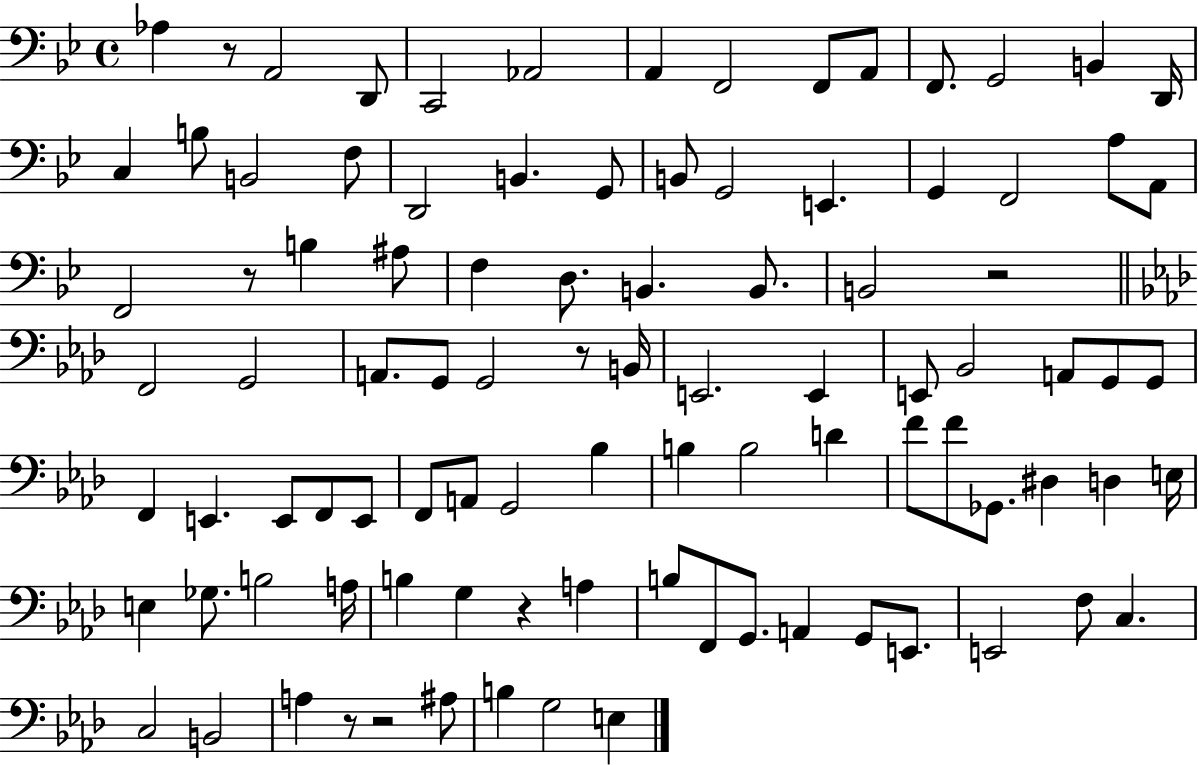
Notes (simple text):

Ab3/q R/e A2/h D2/e C2/h Ab2/h A2/q F2/h F2/e A2/e F2/e. G2/h B2/q D2/s C3/q B3/e B2/h F3/e D2/h B2/q. G2/e B2/e G2/h E2/q. G2/q F2/h A3/e A2/e F2/h R/e B3/q A#3/e F3/q D3/e. B2/q. B2/e. B2/h R/h F2/h G2/h A2/e. G2/e G2/h R/e B2/s E2/h. E2/q E2/e Bb2/h A2/e G2/e G2/e F2/q E2/q. E2/e F2/e E2/e F2/e A2/e G2/h Bb3/q B3/q B3/h D4/q F4/e F4/e Gb2/e. D#3/q D3/q E3/s E3/q Gb3/e. B3/h A3/s B3/q G3/q R/q A3/q B3/e F2/e G2/e. A2/q G2/e E2/e. E2/h F3/e C3/q. C3/h B2/h A3/q R/e R/h A#3/e B3/q G3/h E3/q